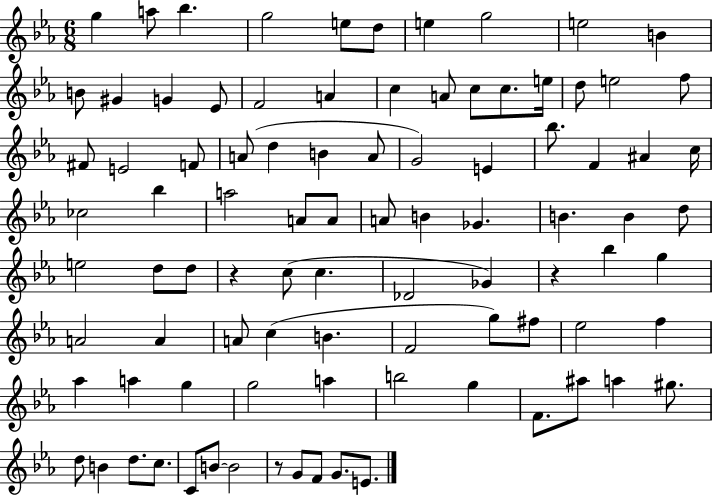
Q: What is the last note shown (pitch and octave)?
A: E4